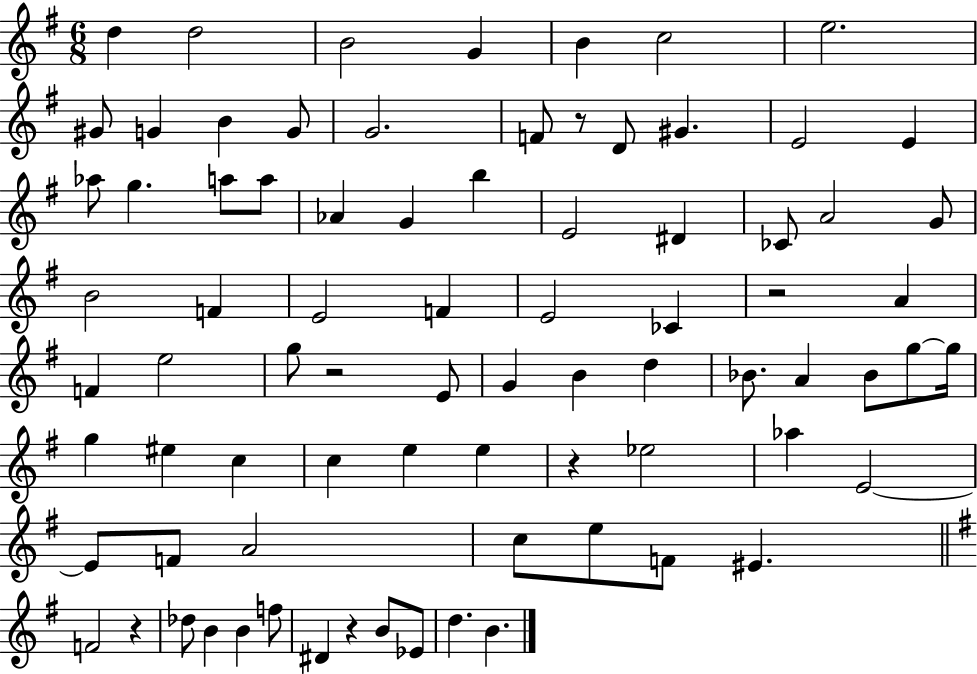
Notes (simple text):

D5/q D5/h B4/h G4/q B4/q C5/h E5/h. G#4/e G4/q B4/q G4/e G4/h. F4/e R/e D4/e G#4/q. E4/h E4/q Ab5/e G5/q. A5/e A5/e Ab4/q G4/q B5/q E4/h D#4/q Cb4/e A4/h G4/e B4/h F4/q E4/h F4/q E4/h Cb4/q R/h A4/q F4/q E5/h G5/e R/h E4/e G4/q B4/q D5/q Bb4/e. A4/q Bb4/e G5/e G5/s G5/q E#5/q C5/q C5/q E5/q E5/q R/q Eb5/h Ab5/q E4/h E4/e F4/e A4/h C5/e E5/e F4/e E#4/q. F4/h R/q Db5/e B4/q B4/q F5/e D#4/q R/q B4/e Eb4/e D5/q. B4/q.